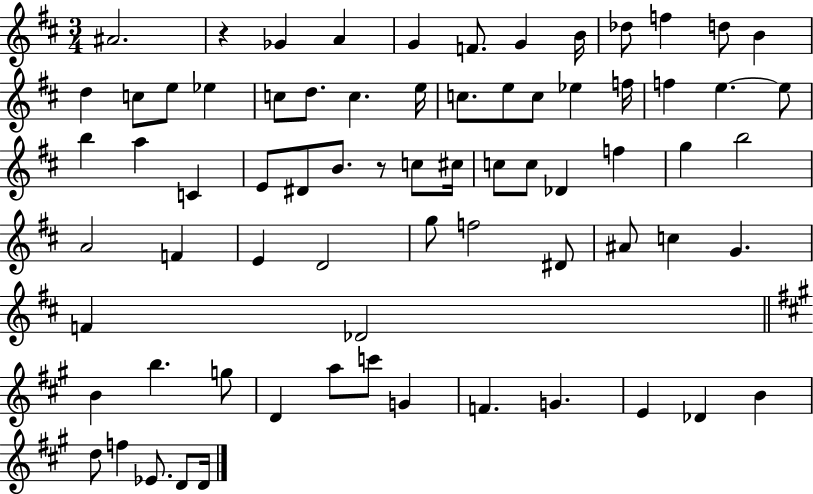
X:1
T:
M:3/4
L:1/8
K:D
^A6 | z2 _G2 A2 | G2 =F3/2 G2 B/2 | _d =f2 =d B2 |
d2 =c e _e2 | =c d3/2 =c3 e/2 | =c3/2 e =c _e2 =f/2 | =f2 e3- e |
b2 a2 =C2 | E ^D B3/2 z =c ^c/2 | =c =c _D2 =f2 | g2 b4 |
A4 =F2 | E2 D4 | g =f4 ^D | ^A =c2 G3 |
=F2 _D4 ||
K:A
B2 b3 =g | D2 a =c' =G2 | =F3 =G3 | E2 _D2 B2 |
d =f2 _E3/2 D D/2 |]